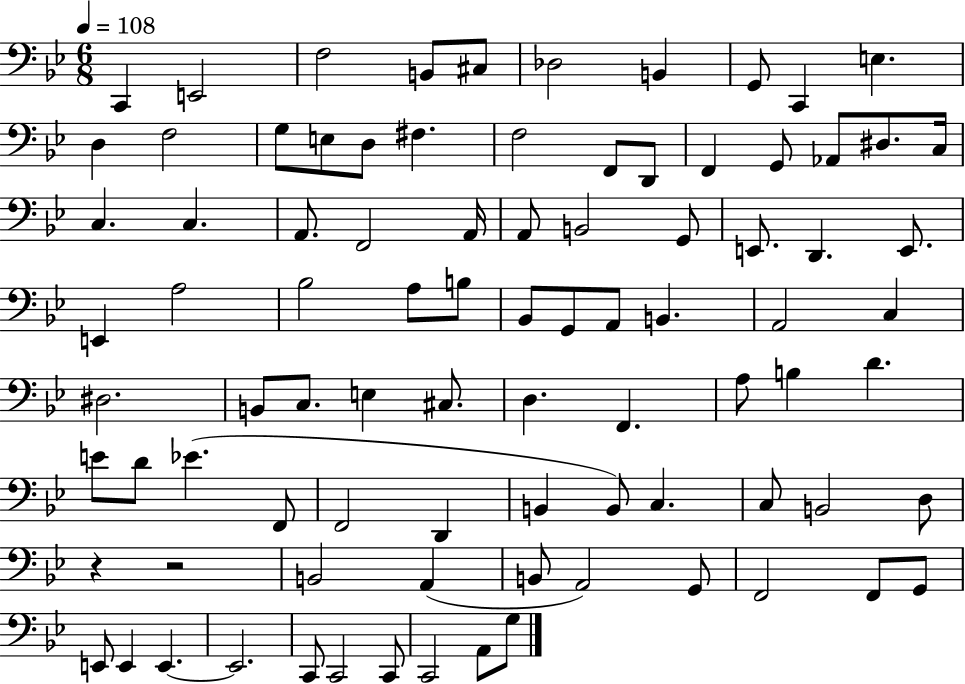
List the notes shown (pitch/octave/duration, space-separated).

C2/q E2/h F3/h B2/e C#3/e Db3/h B2/q G2/e C2/q E3/q. D3/q F3/h G3/e E3/e D3/e F#3/q. F3/h F2/e D2/e F2/q G2/e Ab2/e D#3/e. C3/s C3/q. C3/q. A2/e. F2/h A2/s A2/e B2/h G2/e E2/e. D2/q. E2/e. E2/q A3/h Bb3/h A3/e B3/e Bb2/e G2/e A2/e B2/q. A2/h C3/q D#3/h. B2/e C3/e. E3/q C#3/e. D3/q. F2/q. A3/e B3/q D4/q. E4/e D4/e Eb4/q. F2/e F2/h D2/q B2/q B2/e C3/q. C3/e B2/h D3/e R/q R/h B2/h A2/q B2/e A2/h G2/e F2/h F2/e G2/e E2/e E2/q E2/q. E2/h. C2/e C2/h C2/e C2/h A2/e G3/e